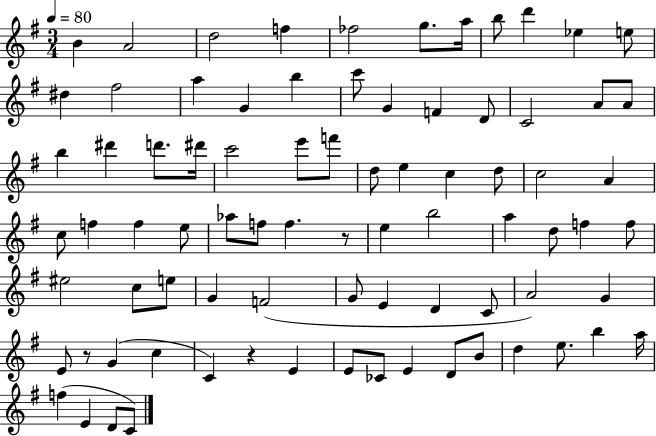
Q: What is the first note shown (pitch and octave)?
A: B4